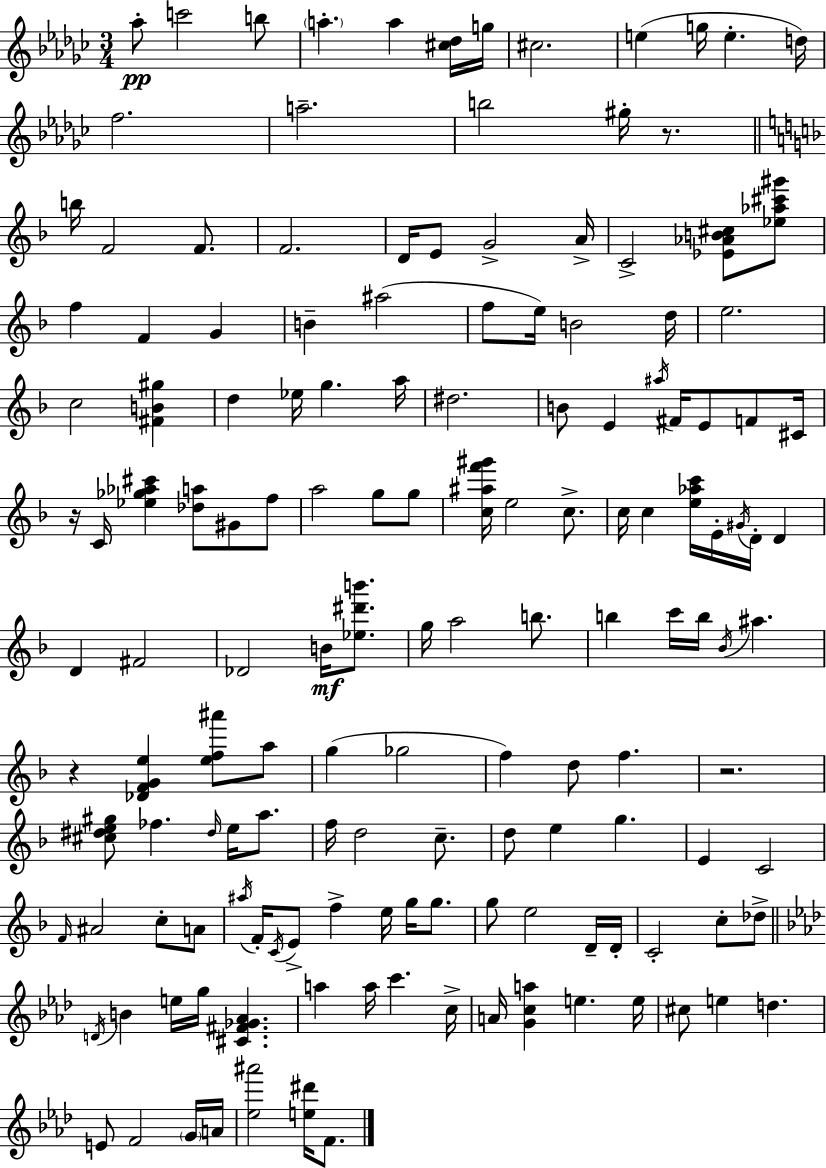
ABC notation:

X:1
T:
M:3/4
L:1/8
K:Ebm
!pp!.a =c'4 =b | .=a3 =a2 [^cd]/2 =g/2 | ^c6 | (=e2 =g/2 .=e3 =d/2) |
f6 | !tenuto!=a6 | =b4 .^g/2 z3/2 ||
K:Dm
=b/2 F4 F3/2 | F6 | D/2 E !accent!G4 !accent!A/2 | !accent!C4 [_E_A=B^c] [_e_a^c'^g'] |
f2 F2 G2 | !tenuto!=B2 (^a4 | f e/2) =B4 d/2 | e6 |
c4 [^F=B^g]2 | d2 _e/2 g3 a/2 | ^d6 | =B E2 {/^a/2} ^F/2 E =F ^C/2 |
z/2 C/2 [_e_g_a^c']2 [_d=a] ^G f | a4 g g | [c^af'^g']/2 e4 !accent!c3/2 | c/2 c2 [e_ac']/2 .E/2 {/^G/2} .D/2 D2 |
D2 ^F4 | _D4 !mf!=B/2 [_e^d'=b']3/2 | g/2 a4 =b3/2 | =b2 c'/2 =b/2 {/_B/2} ^a3 |
z2 [_DFGe]2 [ef^a'] =a | (g2 _g4 | f2) d f3 | z6 |
[^c^de^g] _f3 {^d/2} e/2 a3/2 | f/2 d4 !tenuto!c3/2 | d e2 g3 | E2 C4 |
{F/2} ^A4 .c =A | {/^a/2} .F/2 {/C/2} !accent!E !accent!f2 e/2 g/2 g3/2 | g e4 !tenuto!D/2 .D/2 | .C4 .c !accent!_d ||
K:Ab
{/=D/2} =B2 =e/2 g/2 [^C^F_GA]3 | =a2 =a/2 c'3 !accent!c/2 | =A/2 [Gc=a]2 =e3 =e/2 | ^c =e2 =d3 |
=E F4 G/2 =A/2 | [e^a']4 [=e^d']/2 F3/2 |]